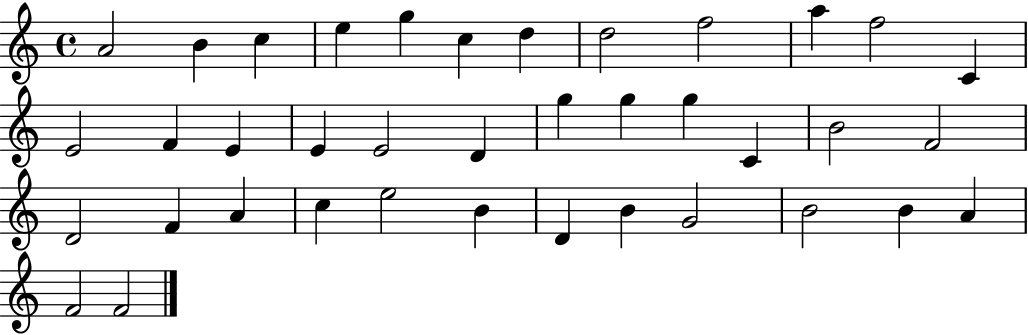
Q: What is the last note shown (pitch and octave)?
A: F4